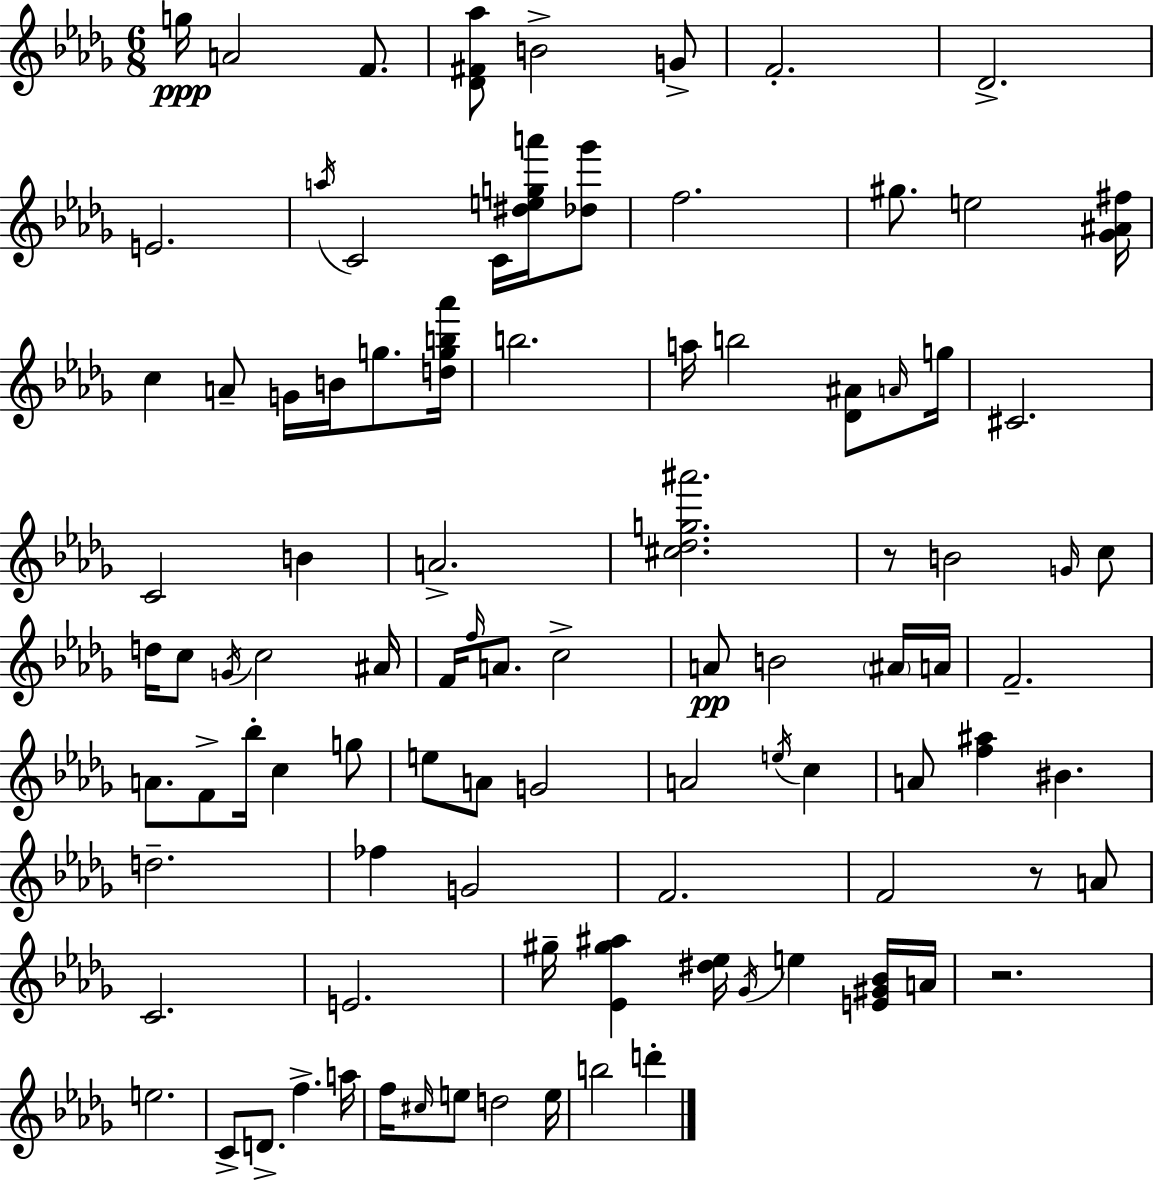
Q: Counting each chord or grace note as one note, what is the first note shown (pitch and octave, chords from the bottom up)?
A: G5